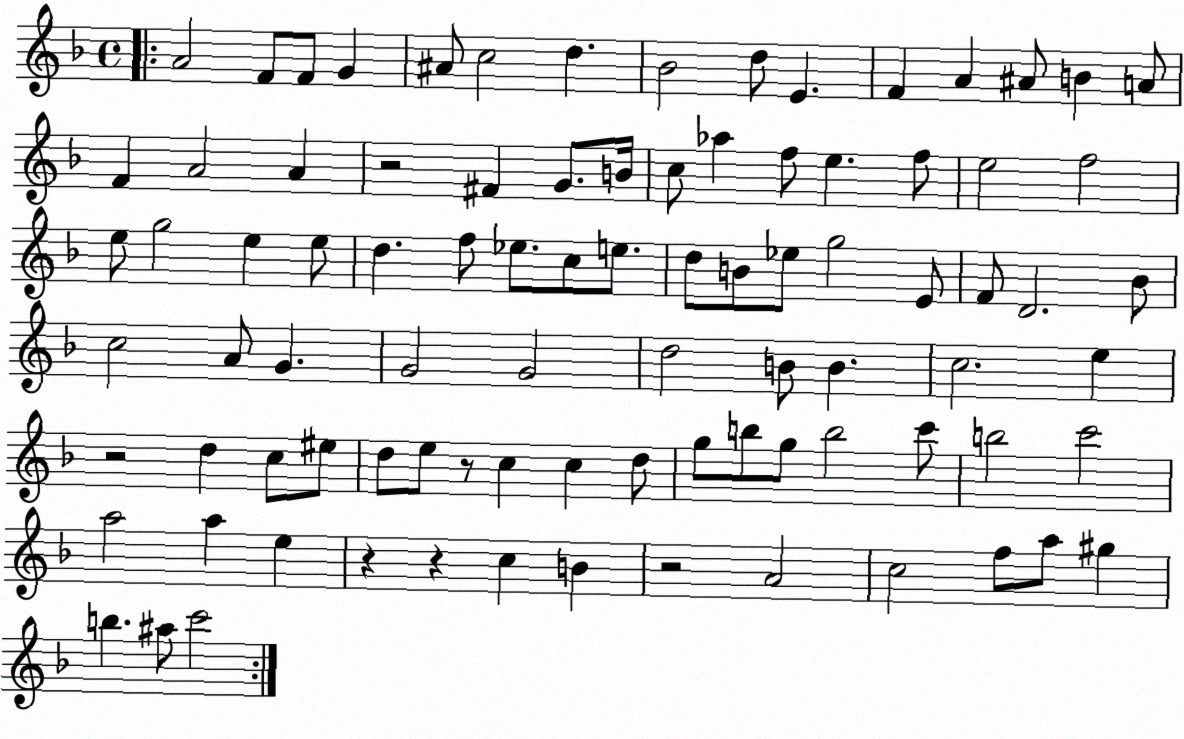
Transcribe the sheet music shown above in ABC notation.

X:1
T:
M:C
L:1/8
K:F
|: A4 F F G2 | ^A c4 d3 | B4 d E3 | F2 A2 ^A =B2 =A |
F2 A4 A2 | z4 ^F2 G3/2 =B/2 | c _a2 f e3 f | e4 f4 |
e g4 e2 e | d3 f _e3/2 c =e3/2 | d =B _e g4 =E | F D6 B |
c4 A G3 | G4 G4 | d4 =B =B3 | c6 e2 |
z4 d2 c ^e | d e z c2 c2 d | g =b g =b4 c' | =b4 c'4 |
a4 a2 e2 | z2 z2 c2 =B2 | z4 A4 | c4 f a ^g2 |
=b3 ^a c'4 :|